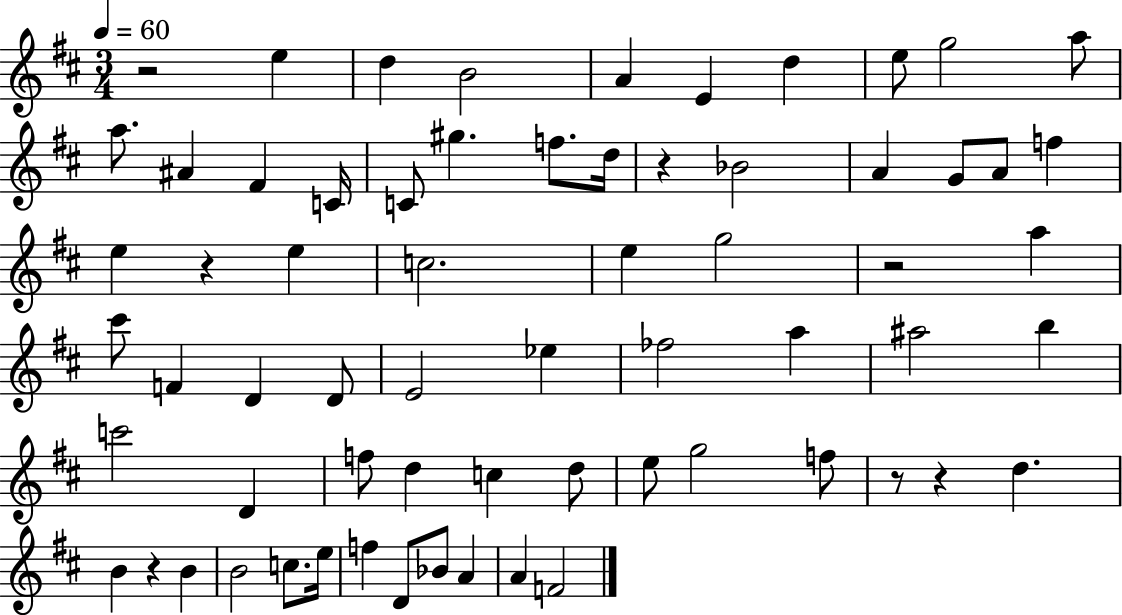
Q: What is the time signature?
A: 3/4